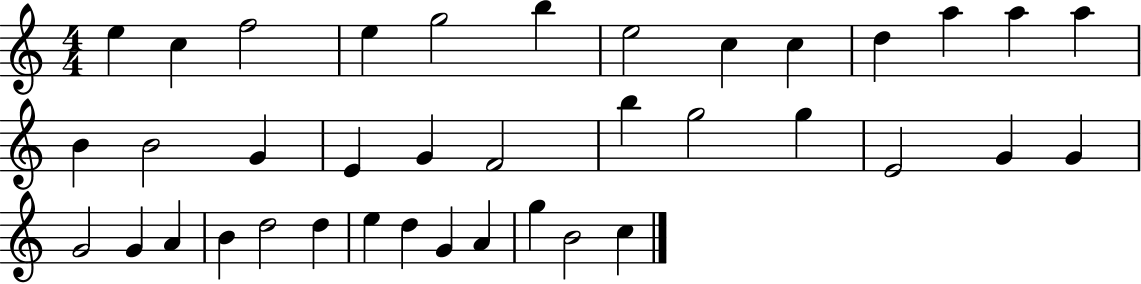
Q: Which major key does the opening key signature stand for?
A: C major